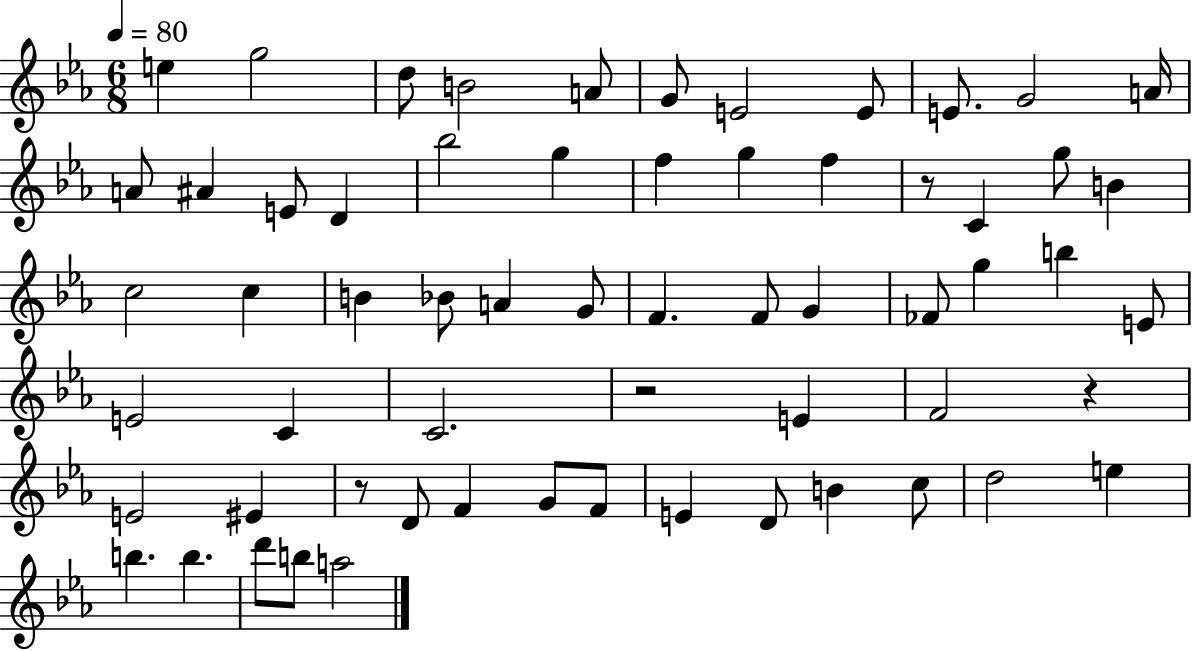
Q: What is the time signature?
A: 6/8